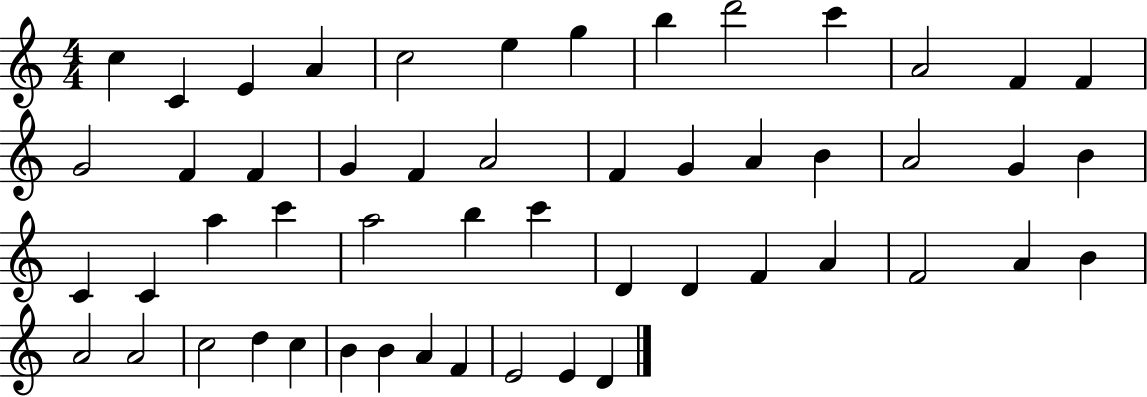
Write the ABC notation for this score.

X:1
T:
M:4/4
L:1/8
K:C
c2 C2 E2 A2 | c4 e2 g2 | b2 d'4 c'2 | A4 F2 F2 |
G4 F2 F2 | G2 F2 A4 | F2 G2 A2 B2 | A4 G2 B2 |
C2 C2 a2 c'2 | a4 b2 c'2 | D2 D2 F2 A2 | F4 A2 B2 |
A4 A4 | c4 d2 c2 | B2 B2 A2 F2 | E4 E2 D2 |]